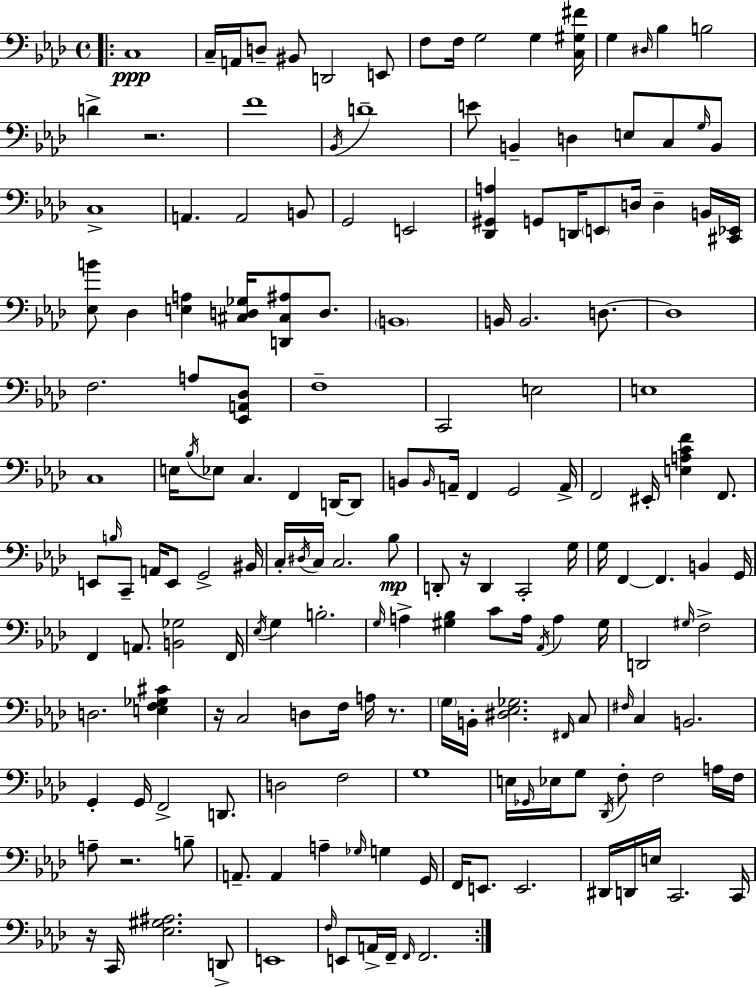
{
  \clef bass
  \time 4/4
  \defaultTimeSignature
  \key f \minor
  \repeat volta 2 { \bar ".|:" c1\ppp | c16-- a,16 d8-- bis,8 d,2 e,8 | f8 f16 g2 g4 <c gis fis'>16 | g4 \grace { dis16 } bes4 b2 | \break d'4-> r2. | f'1 | \acciaccatura { bes,16 } d'1-- | e'8 b,4-- d4 e8 c8 \grace { g16 } b,8 | \break c1-> | a,4. a,2 b,8 | g,2 e,2 | <des, gis, a>4 g,8 d,16 \parenthesize e,8 d16 d4-- b,16 <cis, ees,>16 | \break <ees b'>8 des4 <e a>4 <cis d ges>16 <d, cis ais>8 d8. | \parenthesize b,1 | b,16 b,2. d8.~ | d1 | \break f2. a8 <ees, a, des>8 | f1-- | c,2 e2 | e1 | \break c1 | e16 \acciaccatura { bes16 } ees8 c4. f,4 d,16~ d,8 | b,8 \grace { b,16 } a,16-- f,4 g,2 a,16-> | f,2 eis,16-. <e a c' f'>4 f,8. | \break e,8 \grace { b16 } c,8-- a,16 e,8 g,2-> bis,16 | c16-. \acciaccatura { dis16 } c16 c2. bes8\mp | d,8-. r16 d,4 c,2-. g16 | g16 f,4~ f,4. b,4 g,16 | \break f,4 a,8. <b, ges>2 f,16 | \acciaccatura { ees16 } g4 b2.-. | \grace { g16 } a4-> <gis bes>4 c'8 a16 \acciaccatura { aes,16 } a4 gis16 | d,2 \grace { gis16 } f2-> | \break d2. <e f ges cis'>4 | r16 c2 d8 f16 a16 r8. | \parenthesize g16 b,16-. <dis ees ges>2. \grace { fis,16 } c8 | \grace { fis16 } c4 b,2. | \break g,4-. g,16 f,2-> d,8. | d2 f2 | g1 | e16 \grace { ges,16 } ees16 g8 \acciaccatura { des,16 } f8-. f2 a16 f16 | \break a8-- r2. b8-- | a,8.-- a,4 a4-- \grace { ges16 } g4 g,16 | f,16 e,8. e,2. | dis,16 d,16 e16 c,2. c,16 | \break r16 c,16 <ees gis ais>2. d,8-> | e,1 | \grace { f16 } e,8 a,16-> f,16-- \grace { f,16 } f,2. | }
}